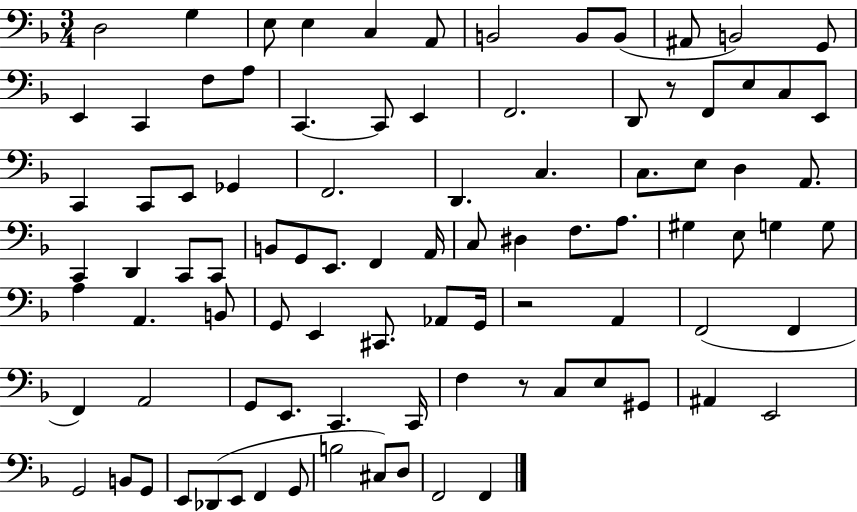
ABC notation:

X:1
T:
M:3/4
L:1/8
K:F clef=bass
D,4 G,2 | E, E,2 C,2 A,, | =B,,4 =B,, (=B,, | ^A,, =B,,4) G,, |
E,,2 C,,2 F, A, | C,,3- C,, E,,2 | F,,6 | D,, z F,, E, C, E,, |
C,,2 C,, E,, _G,,2 | F,,6 | D,,3 C,3 | C,3/2 E, D,2 A,,3/2 |
C,,2 D,,2 C,, C,, | =B,, G,, E,,3/2 F,,2 A,,/2 | C, ^D,2 F,3/2 A,3/2 | ^G,2 E, =G,2 =G, |
A,2 A,,3 =B,, | G,, E,,2 ^C,,3/2 _A,, G,,/2 | z4 A,,2 | (F,,4 F,,2 |
F,,2) A,,4 | G,, E,,3/2 C,,3 C,,/2 | F,2 z C, E, ^G,, | ^A,,2 E,,4 |
G,,4 =B,, G,, | E,, (_D,, E,, F,,2 G,, | =B,4 ^C,) D, | F,,4 F,,2 |]